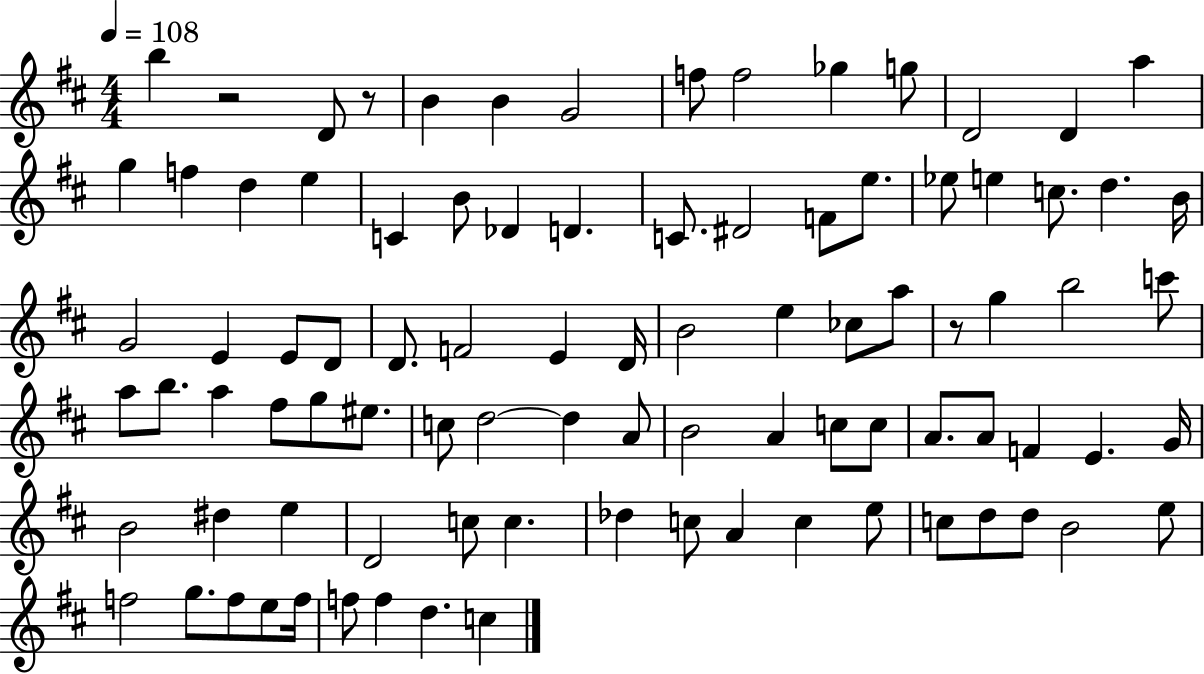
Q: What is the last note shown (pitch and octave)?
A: C5